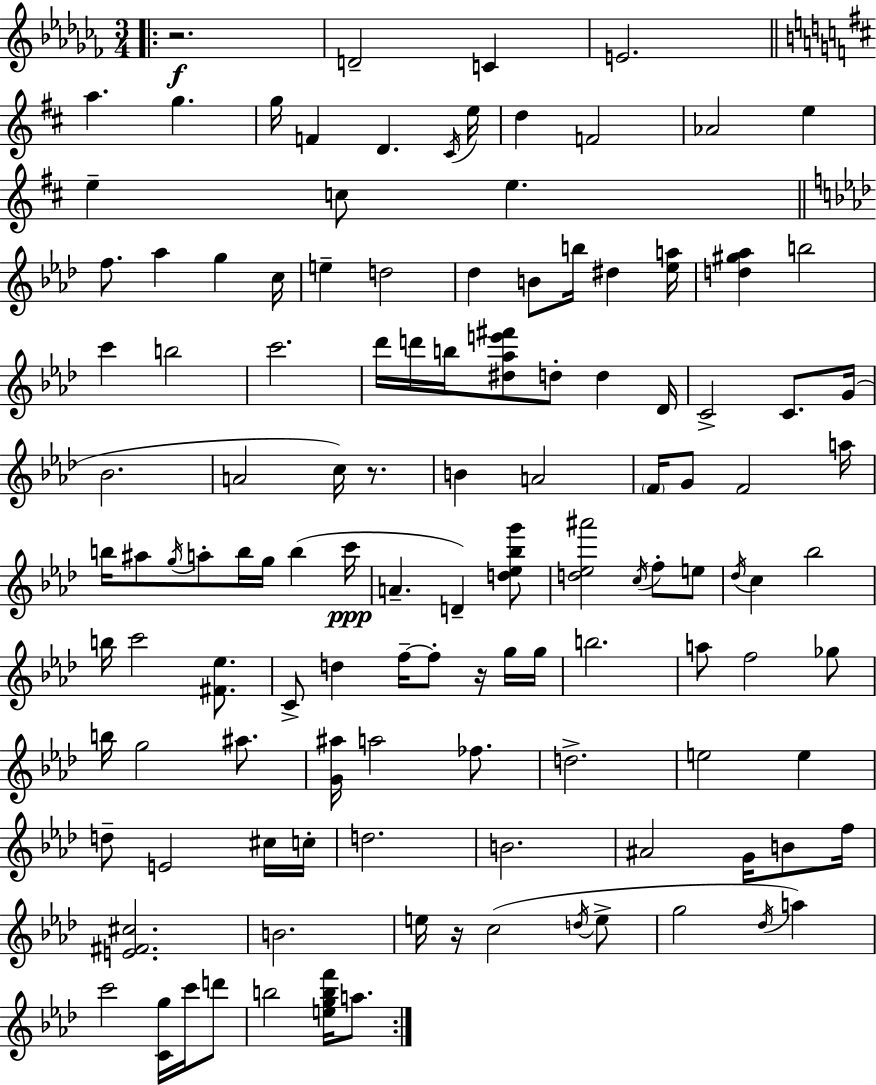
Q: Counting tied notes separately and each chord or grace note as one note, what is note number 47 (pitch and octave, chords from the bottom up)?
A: B4